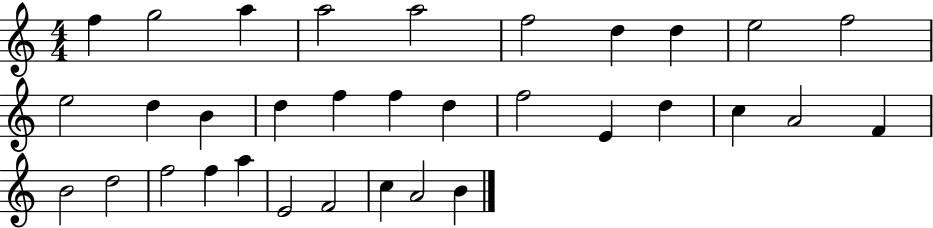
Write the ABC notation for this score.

X:1
T:
M:4/4
L:1/8
K:C
f2 g4 a2 | a4 a4 | f4 d2 d2 | e4 f4 |
e4 d2 B2 | d2 f2 f2 d2 | f4 E2 d2 | c2 A4 F2 |
B4 d4 | f4 f2 a2 | E4 F4 | c2 A4 B2 |]